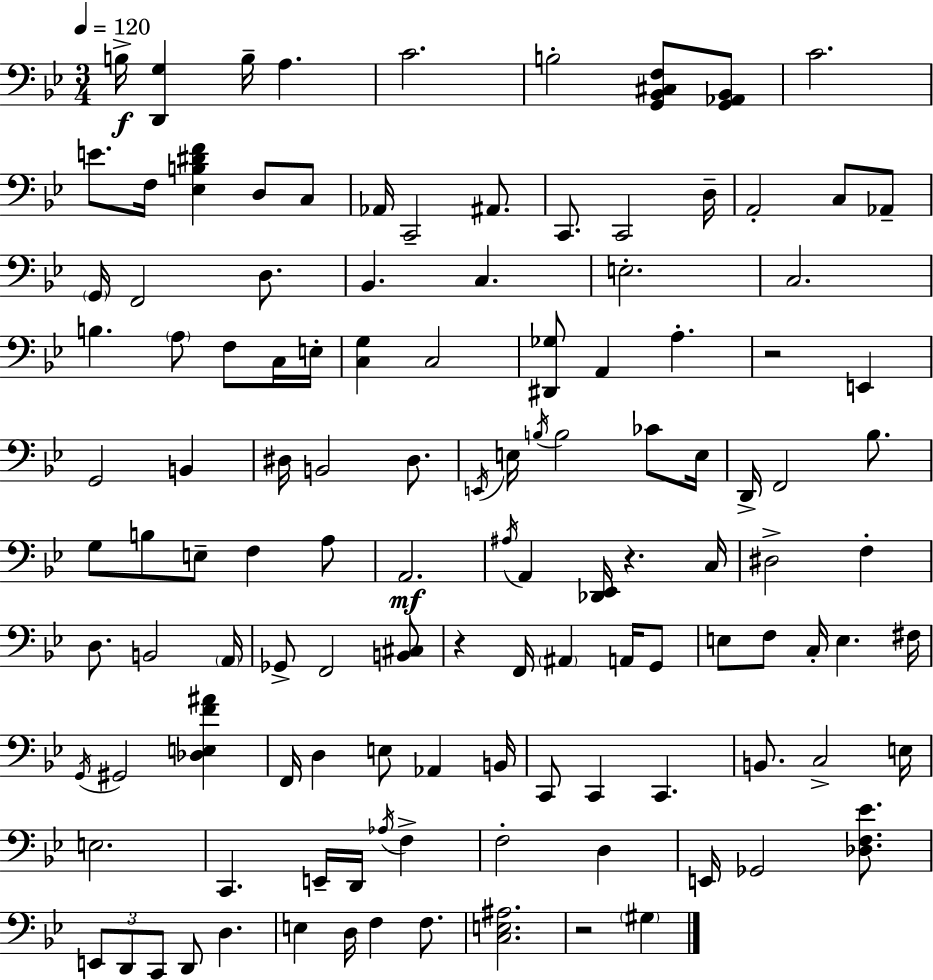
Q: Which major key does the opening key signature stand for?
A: Bb major